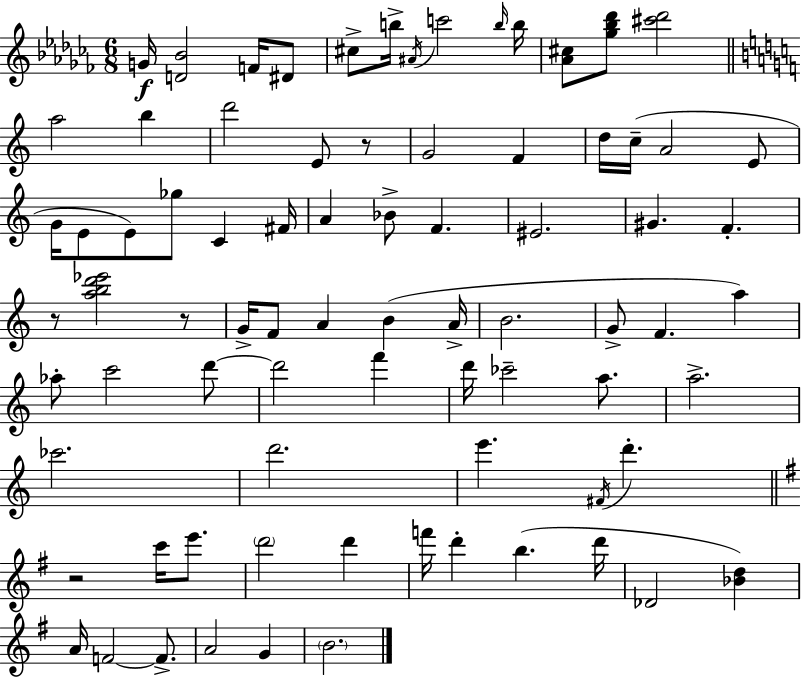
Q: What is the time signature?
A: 6/8